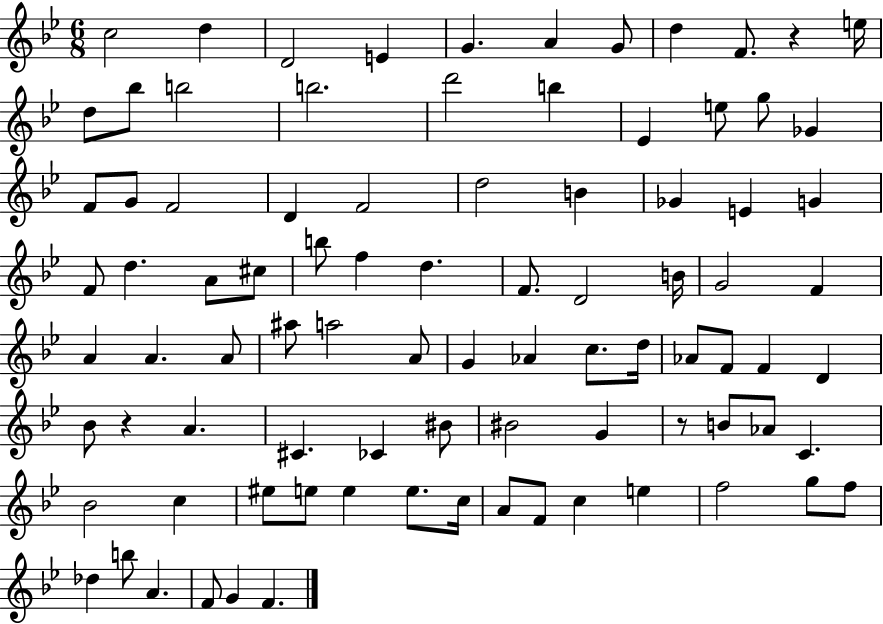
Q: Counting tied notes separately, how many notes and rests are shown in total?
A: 89